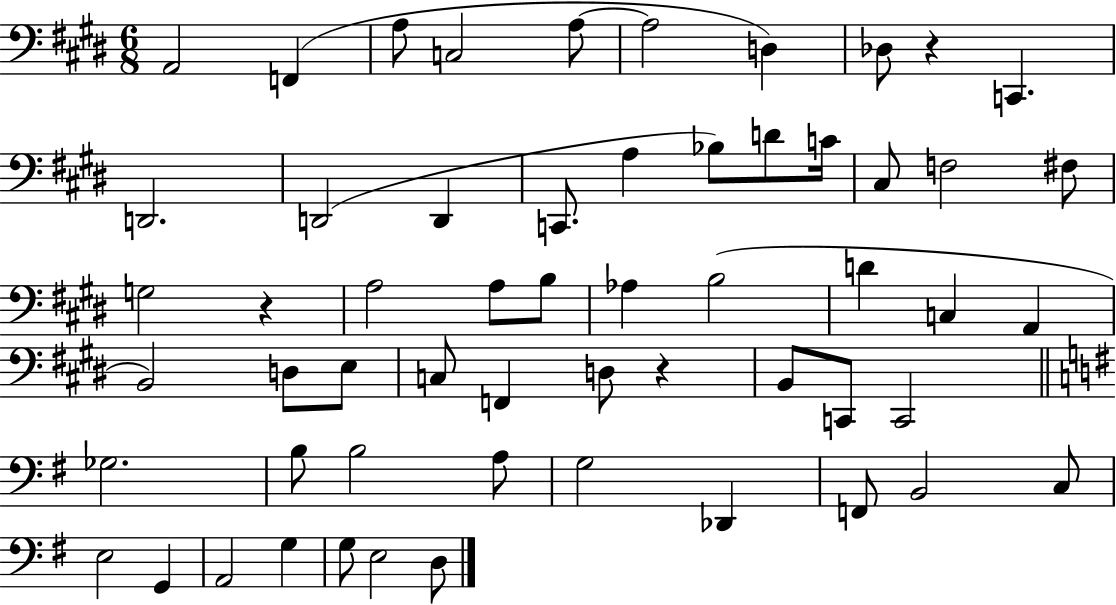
X:1
T:
M:6/8
L:1/8
K:E clef=bass
A,,4 (=F,,2 | A, =C,4 A,- | A,4 =D,2) | _D, z2 =C,,3 |
=D,,6 | (=D,,4 =D,,2 | =C,,3/2 A,2 _B,) =D =C/2 | C, =F,4 ^F, |
=G,4 z2 | A,4 A, B, | _A,2 (B,4 | =D2 =C,2 A,,2 |
B,,4) =D, E, | =C, =F,,2 =D, z2 | B,, =C,, =C,,4 ||
K:Em clef=bass
_G,6 | B, B,4 A, | G,4 _D,,2 | =F,, B,,4 C, |
E,4 G,,2 | A,,4 G,2 | G, E,4 D, |]